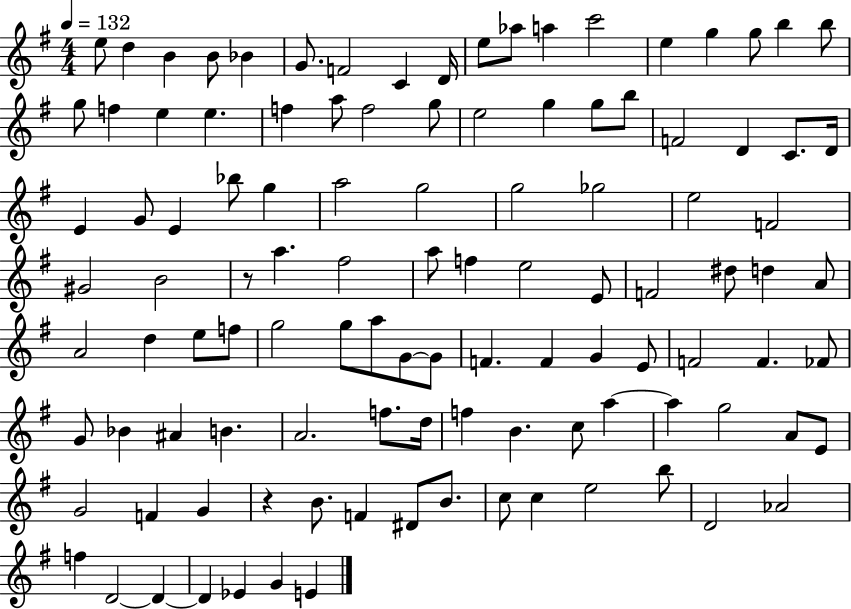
{
  \clef treble
  \numericTimeSignature
  \time 4/4
  \key g \major
  \tempo 4 = 132
  e''8 d''4 b'4 b'8 bes'4 | g'8. f'2 c'4 d'16 | e''8 aes''8 a''4 c'''2 | e''4 g''4 g''8 b''4 b''8 | \break g''8 f''4 e''4 e''4. | f''4 a''8 f''2 g''8 | e''2 g''4 g''8 b''8 | f'2 d'4 c'8. d'16 | \break e'4 g'8 e'4 bes''8 g''4 | a''2 g''2 | g''2 ges''2 | e''2 f'2 | \break gis'2 b'2 | r8 a''4. fis''2 | a''8 f''4 e''2 e'8 | f'2 dis''8 d''4 a'8 | \break a'2 d''4 e''8 f''8 | g''2 g''8 a''8 g'8~ g'8 | f'4. f'4 g'4 e'8 | f'2 f'4. fes'8 | \break g'8 bes'4 ais'4 b'4. | a'2. f''8. d''16 | f''4 b'4. c''8 a''4~ | a''4 g''2 a'8 e'8 | \break g'2 f'4 g'4 | r4 b'8. f'4 dis'8 b'8. | c''8 c''4 e''2 b''8 | d'2 aes'2 | \break f''4 d'2~ d'4~ | d'4 ees'4 g'4 e'4 | \bar "|."
}